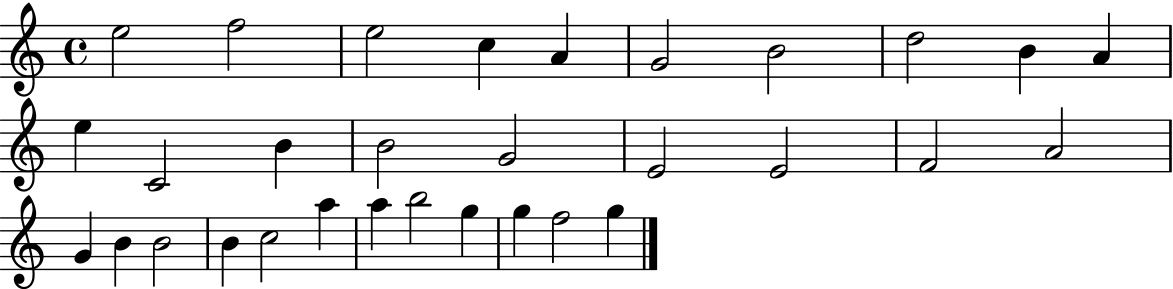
{
  \clef treble
  \time 4/4
  \defaultTimeSignature
  \key c \major
  e''2 f''2 | e''2 c''4 a'4 | g'2 b'2 | d''2 b'4 a'4 | \break e''4 c'2 b'4 | b'2 g'2 | e'2 e'2 | f'2 a'2 | \break g'4 b'4 b'2 | b'4 c''2 a''4 | a''4 b''2 g''4 | g''4 f''2 g''4 | \break \bar "|."
}